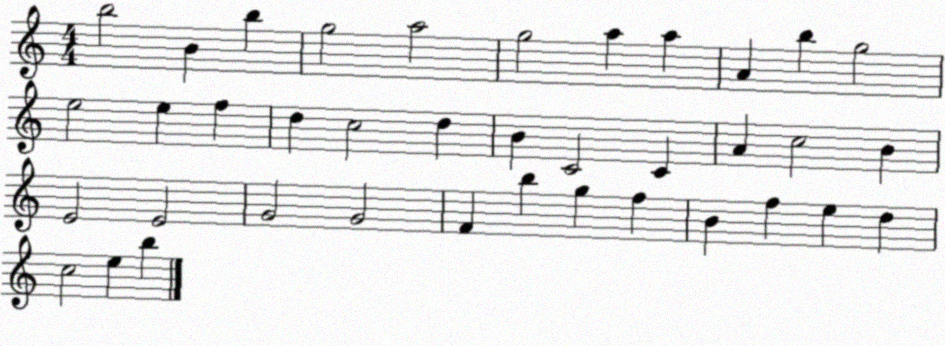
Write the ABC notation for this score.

X:1
T:
M:4/4
L:1/8
K:C
b4 B2 b2 | g4 a4 | g4 a2 a2 | A2 b2 g4 |
e4 e2 f2 | d2 c4 d2 | B2 C4 C2 | A2 c4 B2 |
E4 E4 | G4 G4 | F2 b2 g2 f2 | B2 f2 e2 d2 |
c4 e2 b2 |]